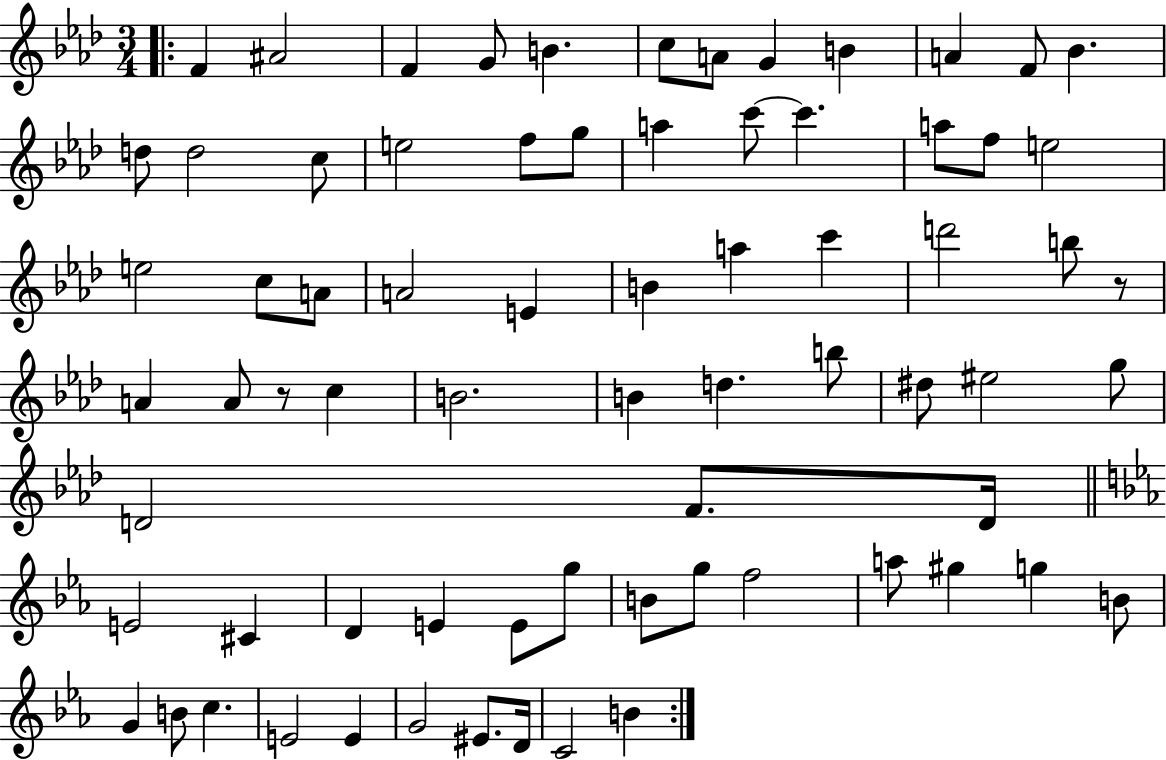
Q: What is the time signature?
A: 3/4